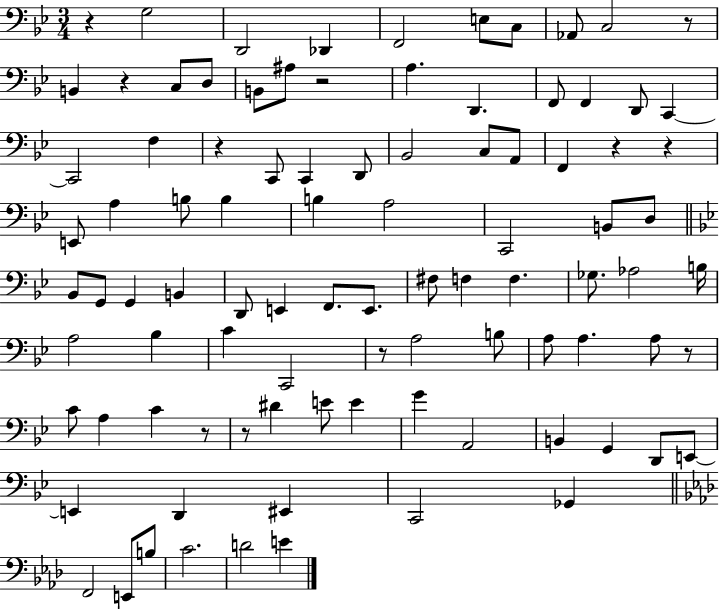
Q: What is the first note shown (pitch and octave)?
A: G3